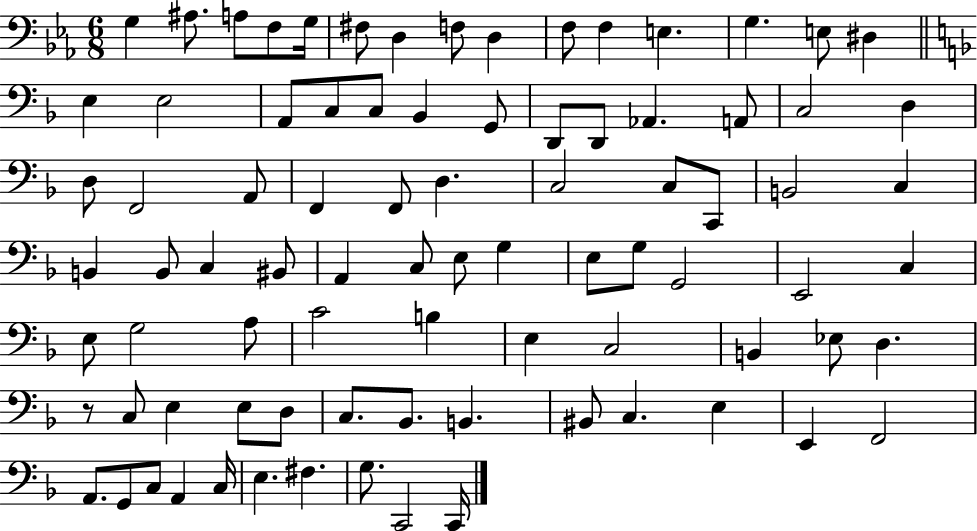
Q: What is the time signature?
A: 6/8